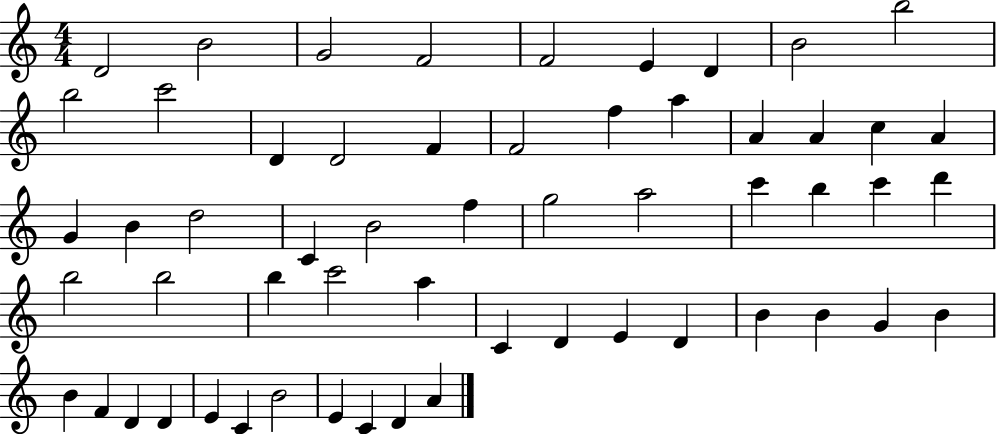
{
  \clef treble
  \numericTimeSignature
  \time 4/4
  \key c \major
  d'2 b'2 | g'2 f'2 | f'2 e'4 d'4 | b'2 b''2 | \break b''2 c'''2 | d'4 d'2 f'4 | f'2 f''4 a''4 | a'4 a'4 c''4 a'4 | \break g'4 b'4 d''2 | c'4 b'2 f''4 | g''2 a''2 | c'''4 b''4 c'''4 d'''4 | \break b''2 b''2 | b''4 c'''2 a''4 | c'4 d'4 e'4 d'4 | b'4 b'4 g'4 b'4 | \break b'4 f'4 d'4 d'4 | e'4 c'4 b'2 | e'4 c'4 d'4 a'4 | \bar "|."
}